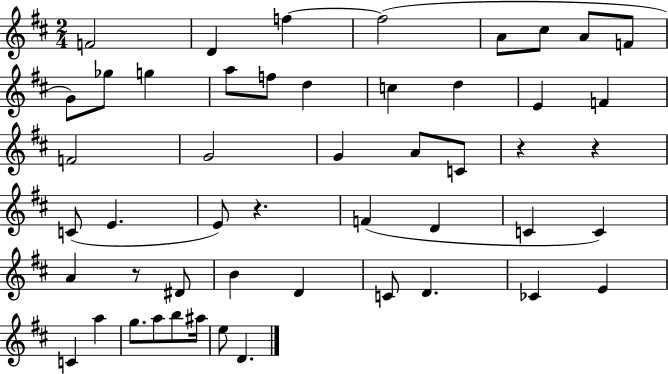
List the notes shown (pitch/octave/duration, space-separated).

F4/h D4/q F5/q F5/h A4/e C#5/e A4/e F4/e G4/e Gb5/e G5/q A5/e F5/e D5/q C5/q D5/q E4/q F4/q F4/h G4/h G4/q A4/e C4/e R/q R/q C4/e E4/q. E4/e R/q. F4/q D4/q C4/q C4/q A4/q R/e D#4/e B4/q D4/q C4/e D4/q. Cb4/q E4/q C4/q A5/q G5/e. A5/e B5/e A#5/s E5/e D4/q.